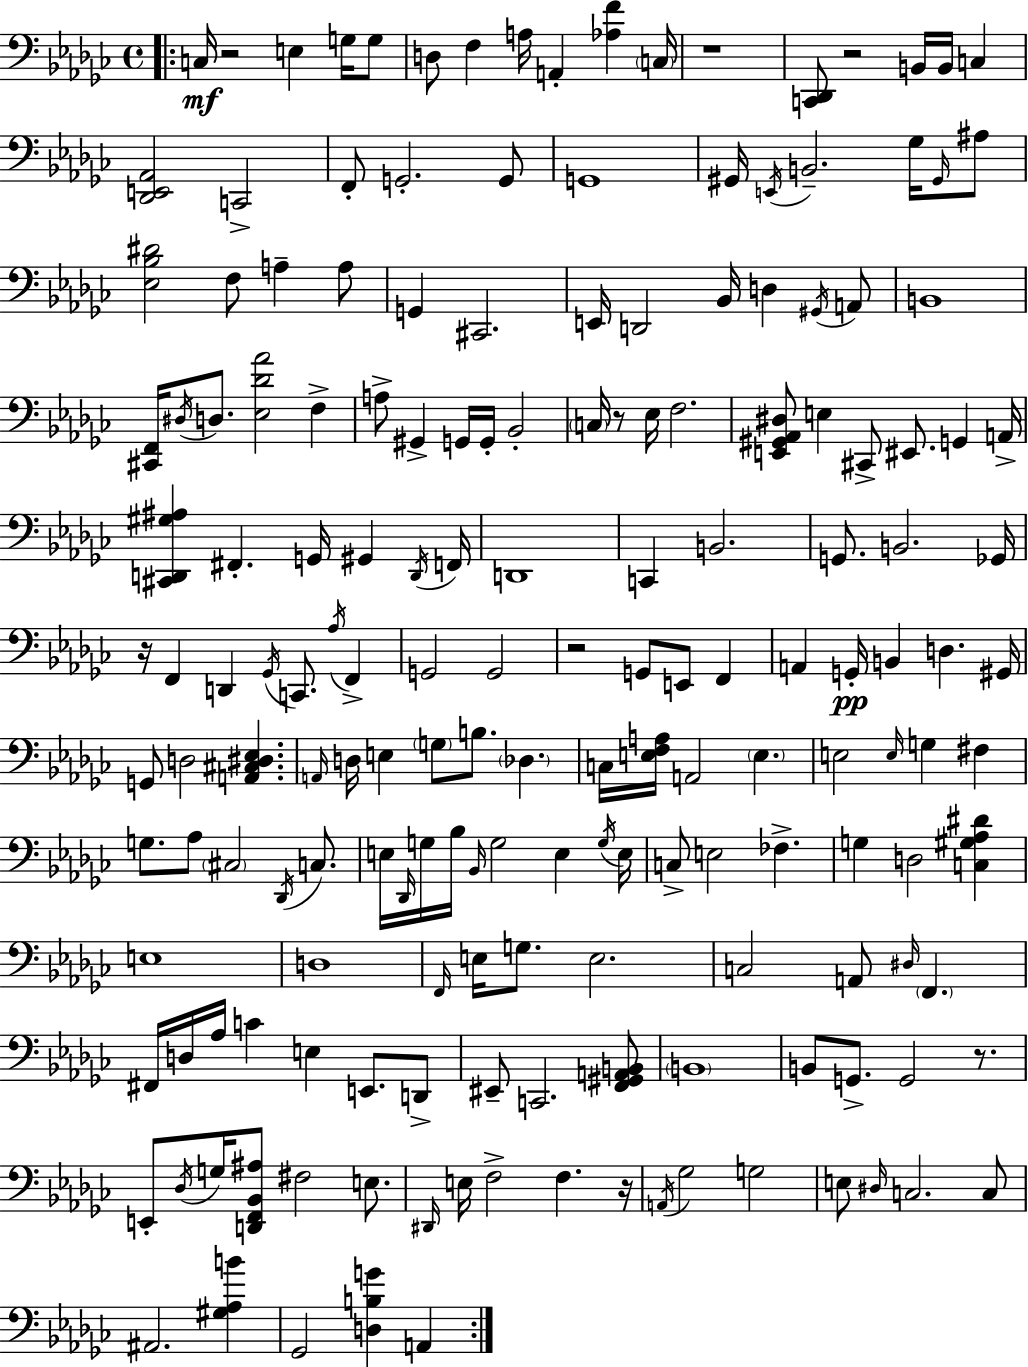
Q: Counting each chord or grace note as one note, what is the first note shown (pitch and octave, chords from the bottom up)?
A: C3